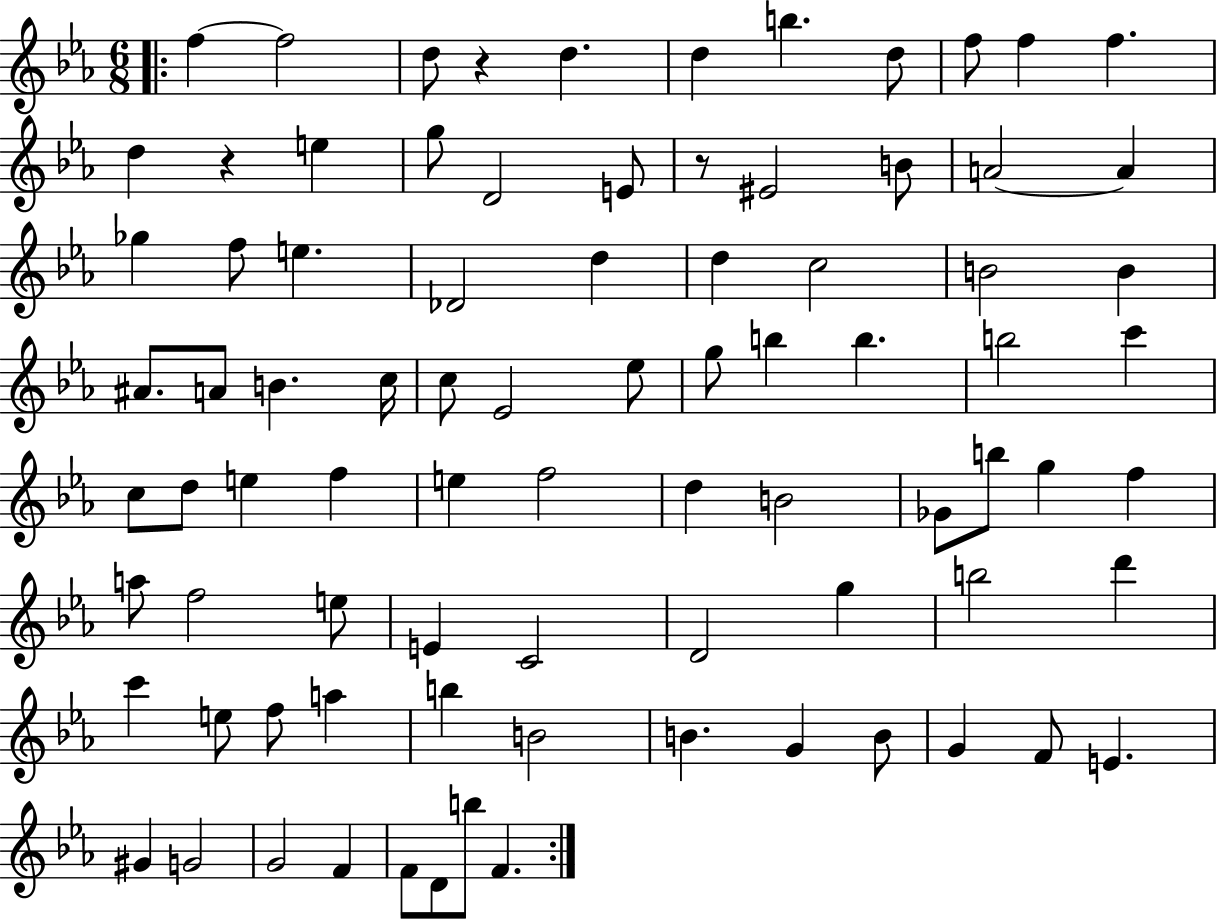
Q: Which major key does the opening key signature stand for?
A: Eb major